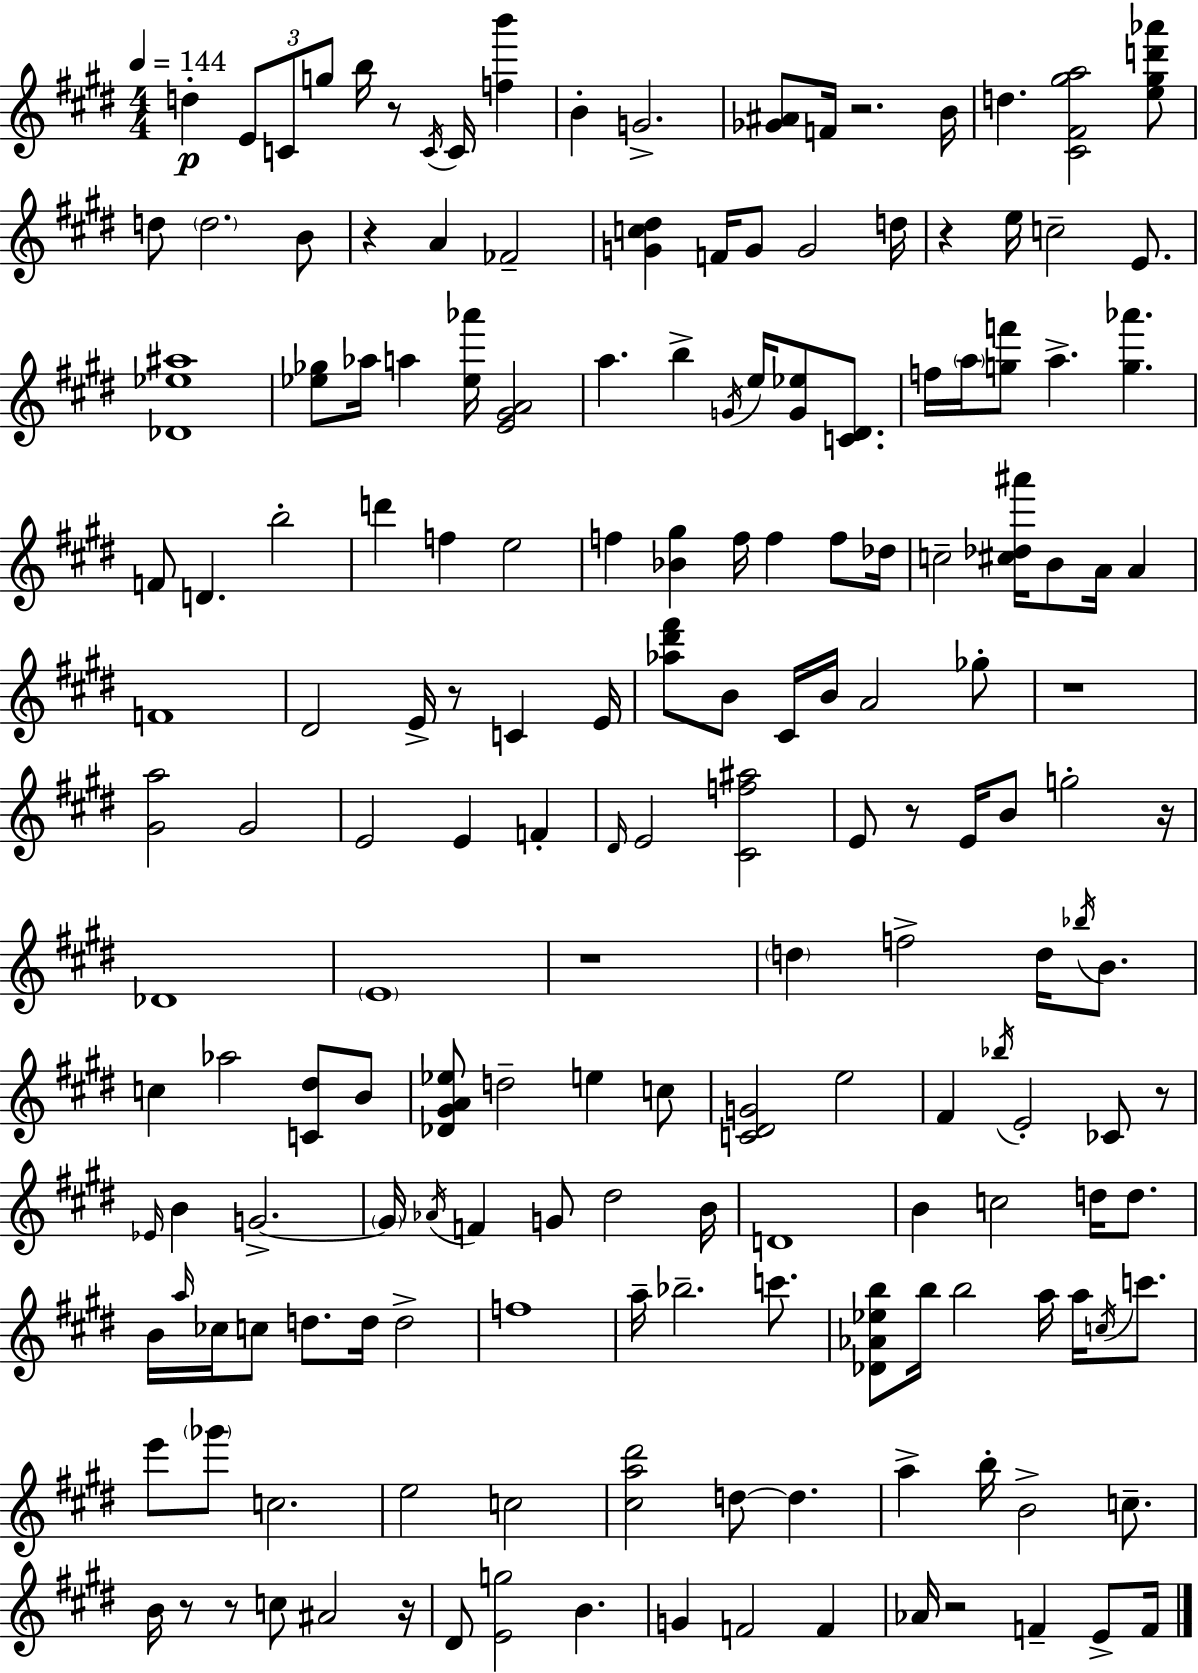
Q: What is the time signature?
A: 4/4